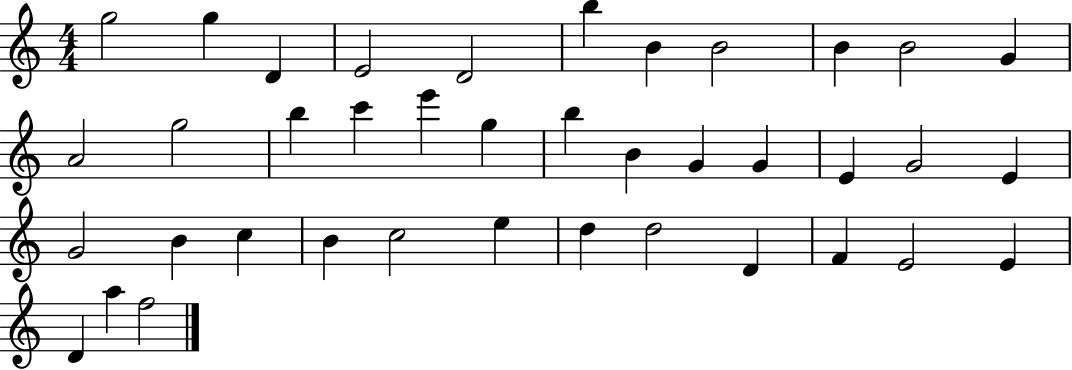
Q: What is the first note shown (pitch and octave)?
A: G5